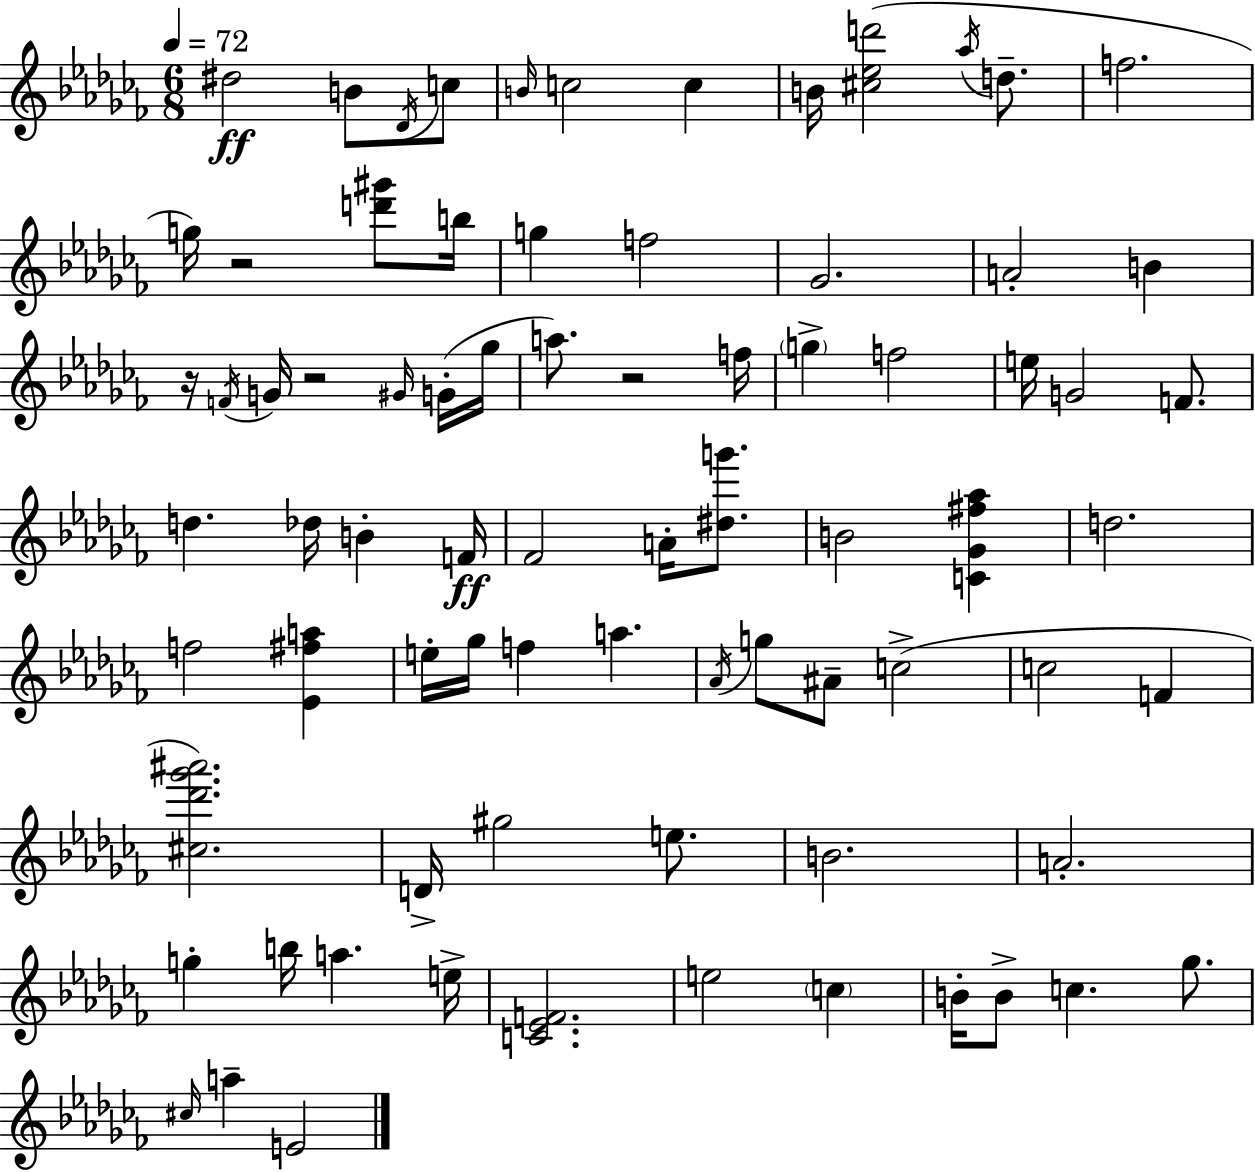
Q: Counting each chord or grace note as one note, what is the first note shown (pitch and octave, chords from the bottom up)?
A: D#5